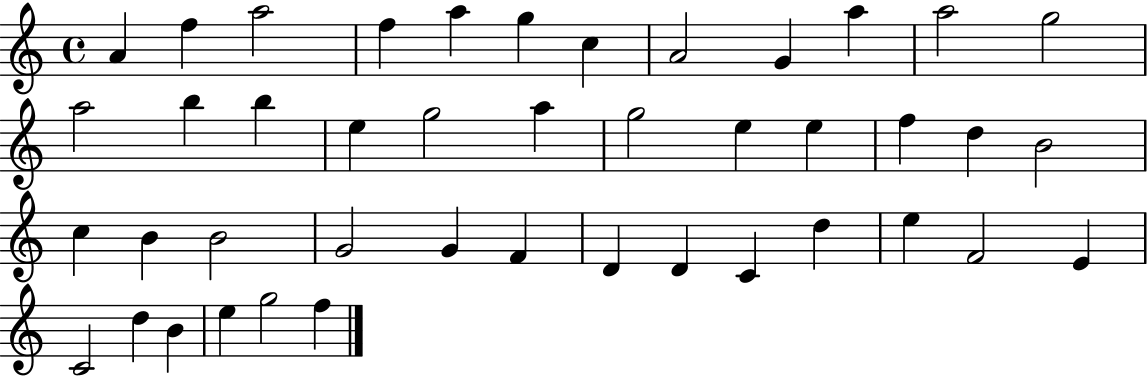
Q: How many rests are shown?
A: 0